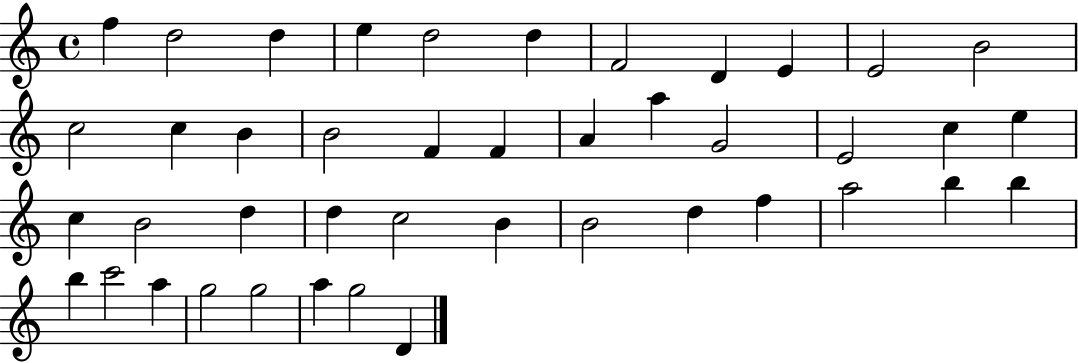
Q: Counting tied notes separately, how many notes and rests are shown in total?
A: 43